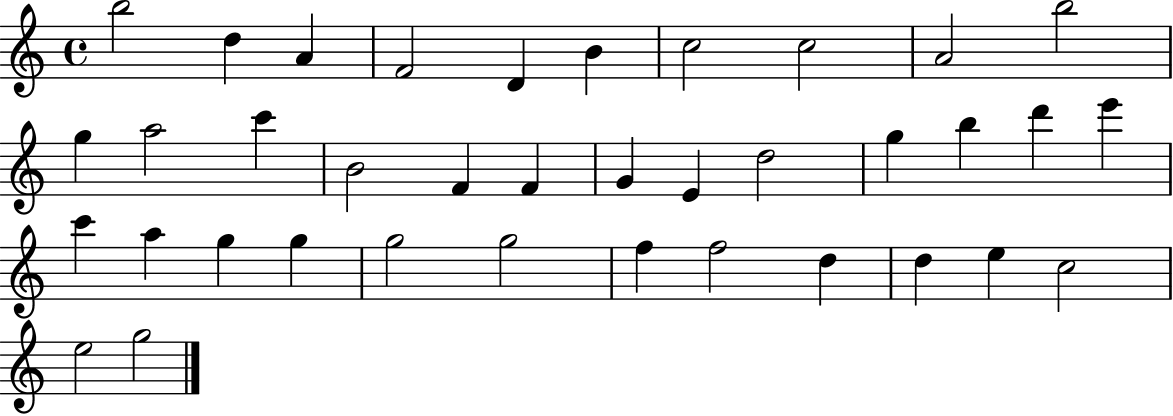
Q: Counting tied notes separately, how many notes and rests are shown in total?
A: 37